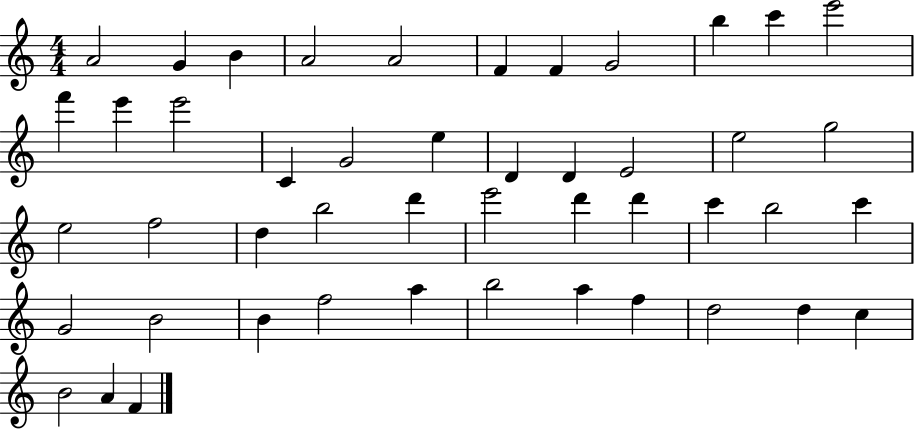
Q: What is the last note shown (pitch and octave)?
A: F4